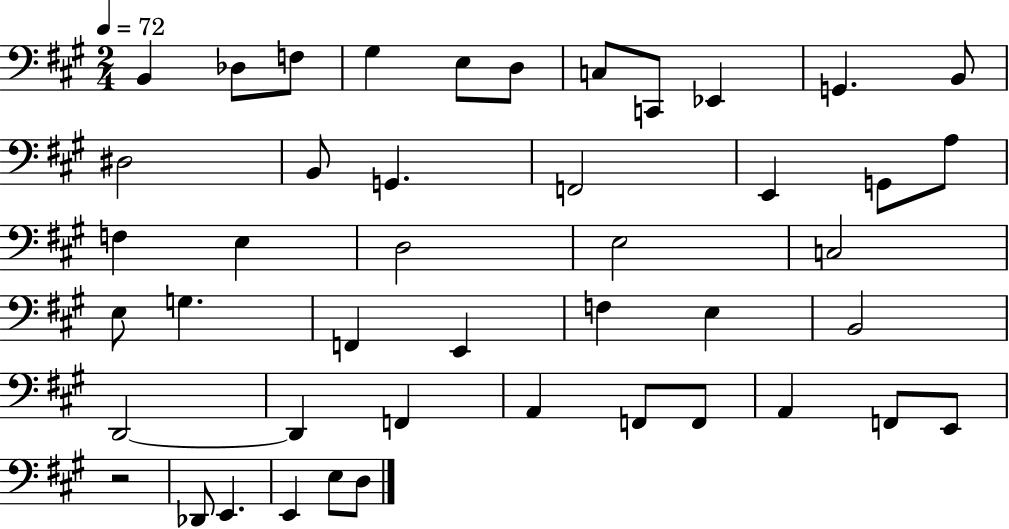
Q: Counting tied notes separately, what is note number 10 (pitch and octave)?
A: G2